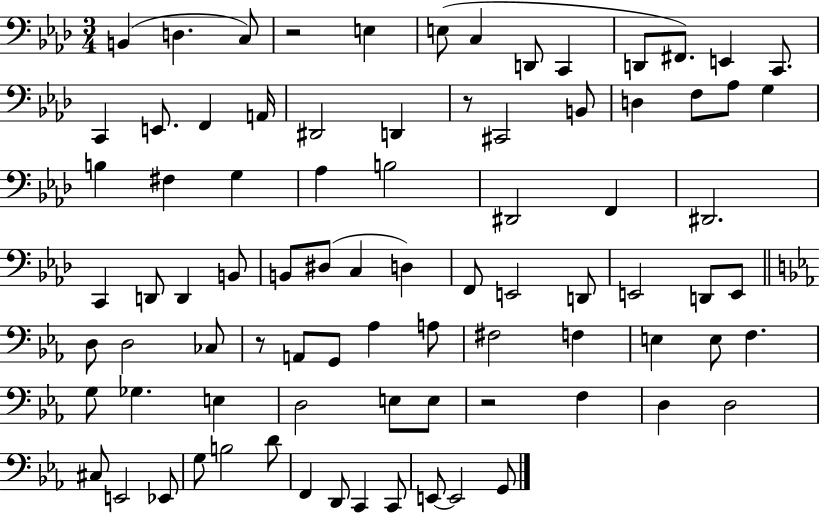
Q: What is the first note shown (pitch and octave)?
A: B2